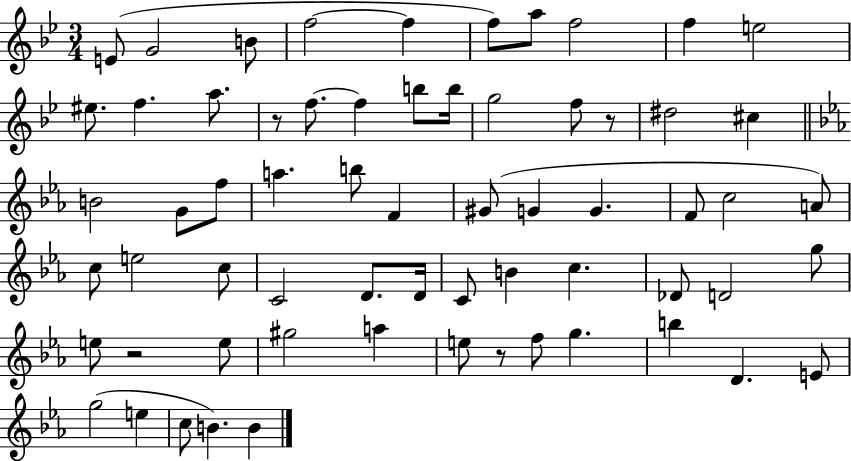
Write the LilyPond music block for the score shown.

{
  \clef treble
  \numericTimeSignature
  \time 3/4
  \key bes \major
  e'8( g'2 b'8 | f''2~ f''4 | f''8) a''8 f''2 | f''4 e''2 | \break eis''8. f''4. a''8. | r8 f''8.~ f''4 b''8 b''16 | g''2 f''8 r8 | dis''2 cis''4 | \break \bar "||" \break \key ees \major b'2 g'8 f''8 | a''4. b''8 f'4 | gis'8( g'4 g'4. | f'8 c''2 a'8) | \break c''8 e''2 c''8 | c'2 d'8. d'16 | c'8 b'4 c''4. | des'8 d'2 g''8 | \break e''8 r2 e''8 | gis''2 a''4 | e''8 r8 f''8 g''4. | b''4 d'4. e'8 | \break g''2( e''4 | c''8 b'4.) b'4 | \bar "|."
}